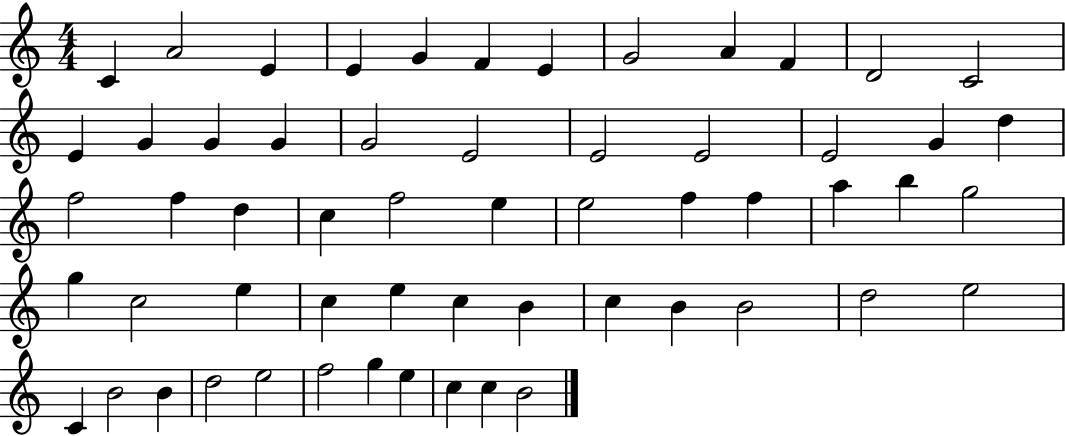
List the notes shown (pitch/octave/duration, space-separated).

C4/q A4/h E4/q E4/q G4/q F4/q E4/q G4/h A4/q F4/q D4/h C4/h E4/q G4/q G4/q G4/q G4/h E4/h E4/h E4/h E4/h G4/q D5/q F5/h F5/q D5/q C5/q F5/h E5/q E5/h F5/q F5/q A5/q B5/q G5/h G5/q C5/h E5/q C5/q E5/q C5/q B4/q C5/q B4/q B4/h D5/h E5/h C4/q B4/h B4/q D5/h E5/h F5/h G5/q E5/q C5/q C5/q B4/h